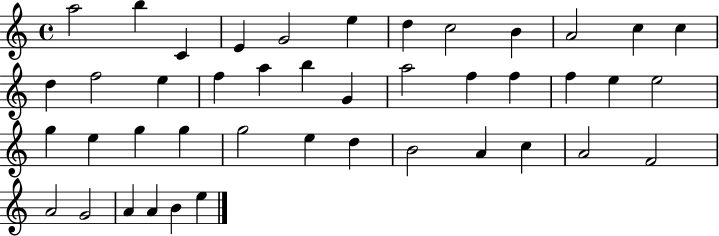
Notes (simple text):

A5/h B5/q C4/q E4/q G4/h E5/q D5/q C5/h B4/q A4/h C5/q C5/q D5/q F5/h E5/q F5/q A5/q B5/q G4/q A5/h F5/q F5/q F5/q E5/q E5/h G5/q E5/q G5/q G5/q G5/h E5/q D5/q B4/h A4/q C5/q A4/h F4/h A4/h G4/h A4/q A4/q B4/q E5/q